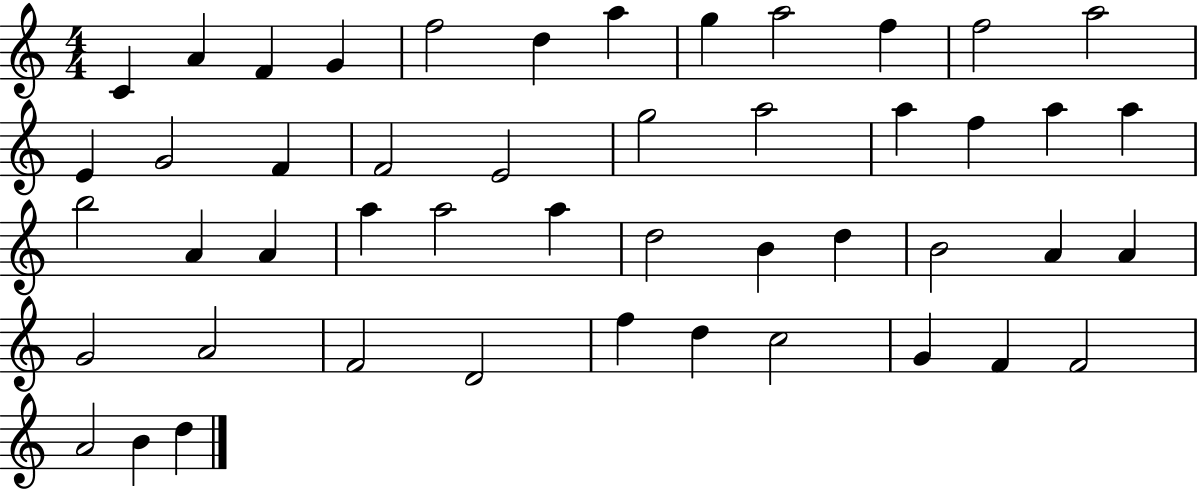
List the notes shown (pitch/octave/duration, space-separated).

C4/q A4/q F4/q G4/q F5/h D5/q A5/q G5/q A5/h F5/q F5/h A5/h E4/q G4/h F4/q F4/h E4/h G5/h A5/h A5/q F5/q A5/q A5/q B5/h A4/q A4/q A5/q A5/h A5/q D5/h B4/q D5/q B4/h A4/q A4/q G4/h A4/h F4/h D4/h F5/q D5/q C5/h G4/q F4/q F4/h A4/h B4/q D5/q